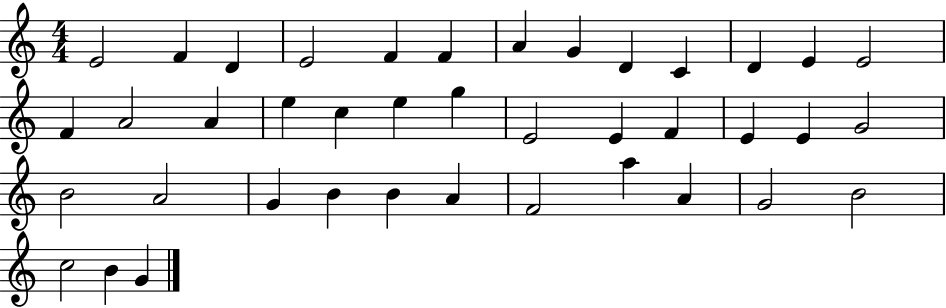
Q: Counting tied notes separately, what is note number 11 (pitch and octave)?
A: D4